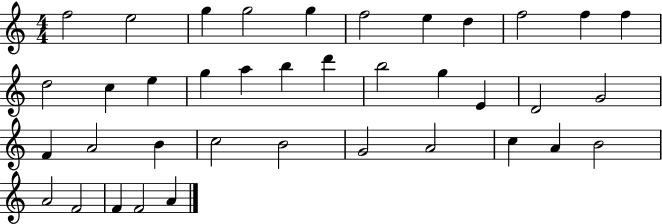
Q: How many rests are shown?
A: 0